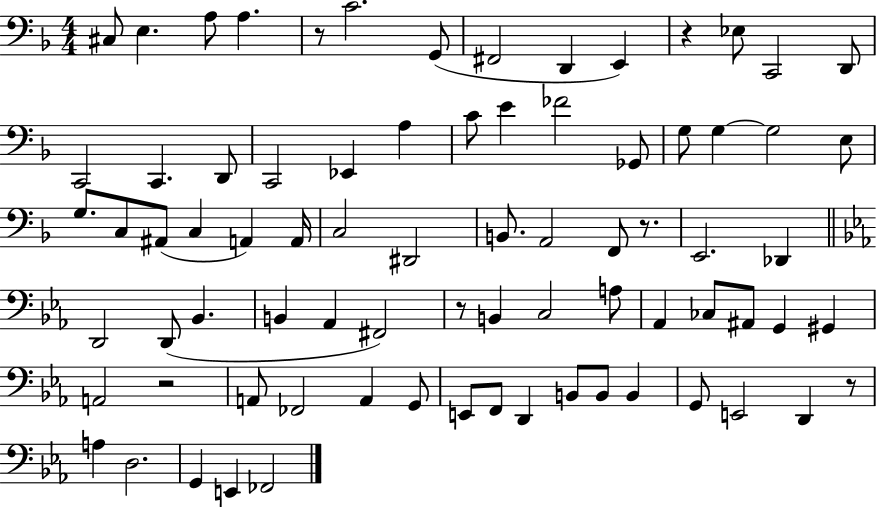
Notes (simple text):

C#3/e E3/q. A3/e A3/q. R/e C4/h. G2/e F#2/h D2/q E2/q R/q Eb3/e C2/h D2/e C2/h C2/q. D2/e C2/h Eb2/q A3/q C4/e E4/q Fb4/h Gb2/e G3/e G3/q G3/h E3/e G3/e. C3/e A#2/e C3/q A2/q A2/s C3/h D#2/h B2/e. A2/h F2/e R/e. E2/h. Db2/q D2/h D2/e Bb2/q. B2/q Ab2/q F#2/h R/e B2/q C3/h A3/e Ab2/q Cb3/e A#2/e G2/q G#2/q A2/h R/h A2/e Fb2/h A2/q G2/e E2/e F2/e D2/q B2/e B2/e B2/q G2/e E2/h D2/q R/e A3/q D3/h. G2/q E2/q Fb2/h